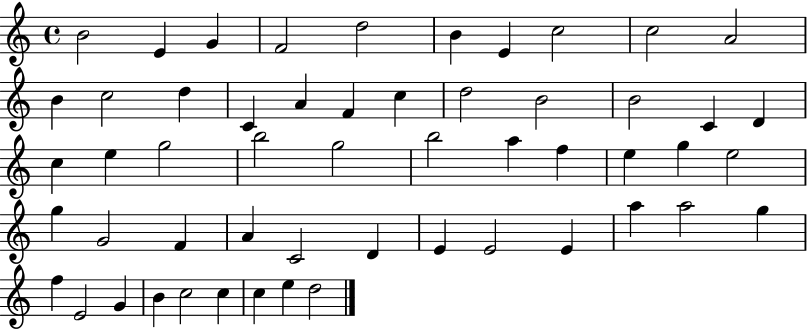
B4/h E4/q G4/q F4/h D5/h B4/q E4/q C5/h C5/h A4/h B4/q C5/h D5/q C4/q A4/q F4/q C5/q D5/h B4/h B4/h C4/q D4/q C5/q E5/q G5/h B5/h G5/h B5/h A5/q F5/q E5/q G5/q E5/h G5/q G4/h F4/q A4/q C4/h D4/q E4/q E4/h E4/q A5/q A5/h G5/q F5/q E4/h G4/q B4/q C5/h C5/q C5/q E5/q D5/h